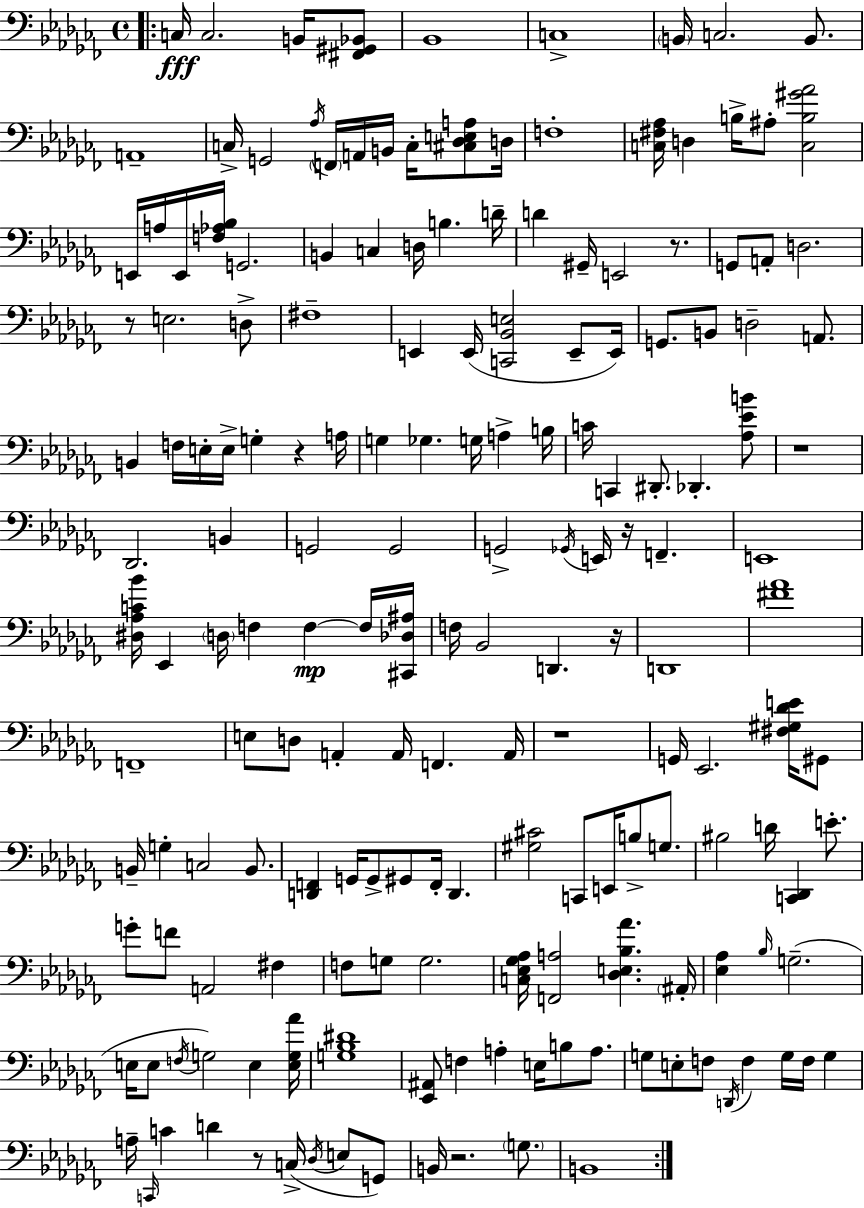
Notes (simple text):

C3/s C3/h. B2/s [F#2,G#2,Bb2]/e Bb2/w C3/w B2/s C3/h. B2/e. A2/w C3/s G2/h {Ab3/s} F2/s A2/s B2/s C3/s [C#3,Db3,E3,A3]/e D3/s F3/w [C3,F#3,Ab3]/s D3/q B3/s A#3/e [C3,B3,G#4,Ab4]/h E2/s A3/s E2/s [F3,Ab3,Bb3]/s G2/h. B2/q C3/q D3/s B3/q. D4/s D4/q G#2/s E2/h R/e. G2/e A2/e D3/h. R/e E3/h. D3/e F#3/w E2/q E2/s [C2,Bb2,E3]/h E2/e E2/s G2/e. B2/e D3/h A2/e. B2/q F3/s E3/s E3/s G3/q R/q A3/s G3/q Gb3/q. G3/s A3/q B3/s C4/s C2/q D#2/e. Db2/q. [Ab3,Eb4,B4]/e R/w Db2/h. B2/q G2/h G2/h G2/h {Gb2/s} E2/s R/s F2/q. E2/w [D#3,Ab3,C4,Bb4]/s Eb2/q D3/s F3/q F3/q F3/s [C#2,Db3,A#3]/s F3/s Bb2/h D2/q. R/s D2/w [F#4,Ab4]/w F2/w E3/e D3/e A2/q A2/s F2/q. A2/s R/w G2/s Eb2/h. [F#3,G#3,Db4,E4]/s G#2/e B2/s G3/q C3/h B2/e. [D2,F2]/q G2/s G2/e G#2/e F2/s D2/q. [G#3,C#4]/h C2/e E2/s B3/e G3/e. B#3/h D4/s [C2,Db2]/q E4/e. G4/e F4/e A2/h F#3/q F3/e G3/e G3/h. [C3,Eb3,Gb3,Ab3]/s [F2,A3]/h [Db3,E3,Bb3,Ab4]/q. A#2/s [Eb3,Ab3]/q {Bb3/s} G3/h. E3/s E3/e {F3/s} G3/h E3/q [E3,G3,Ab4]/s [G3,Bb3,D#4]/w [Eb2,A#2]/e F3/q A3/q E3/s B3/e A3/e. G3/e E3/e F3/e {D2/s} F3/q G3/s F3/s G3/q A3/s {C2/s} C4/q D4/q R/e C3/s {Db3/s} E3/e G2/e B2/s R/h. G3/e. B2/w